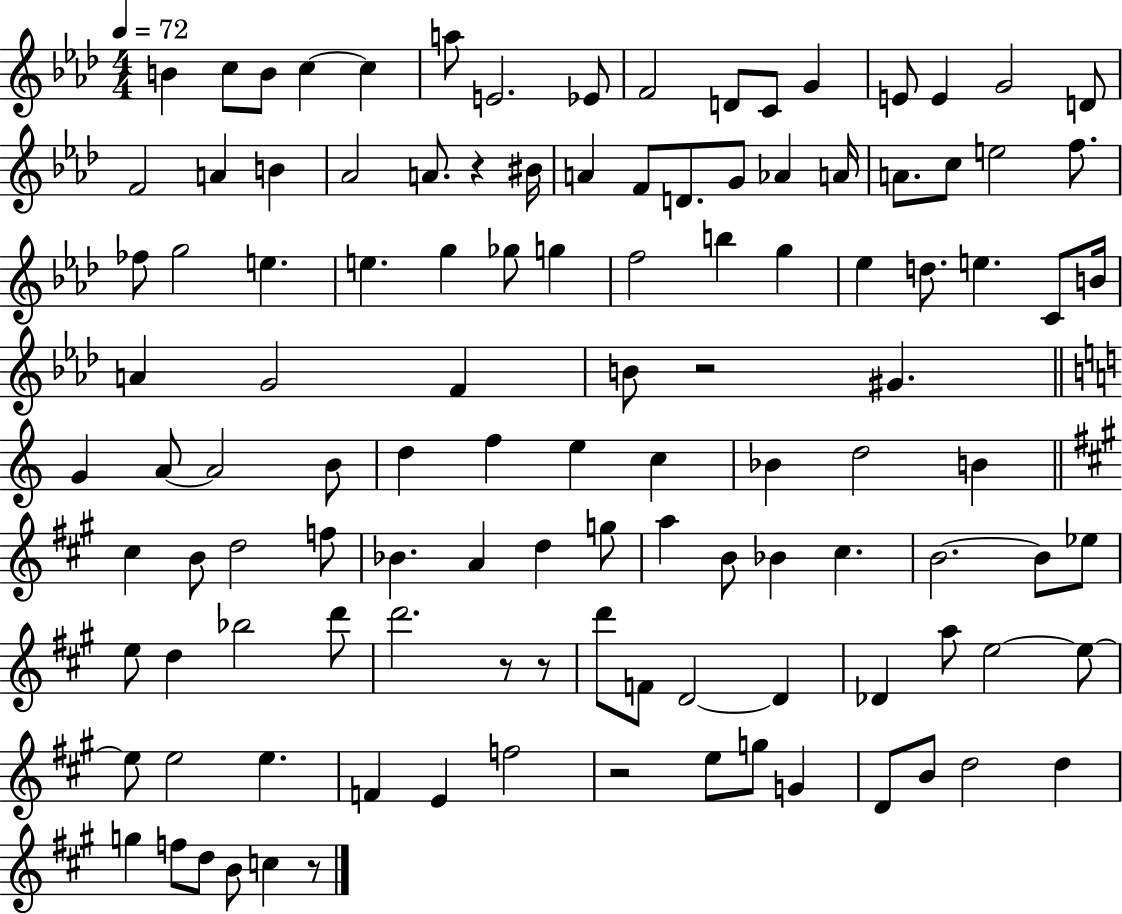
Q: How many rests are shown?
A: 6